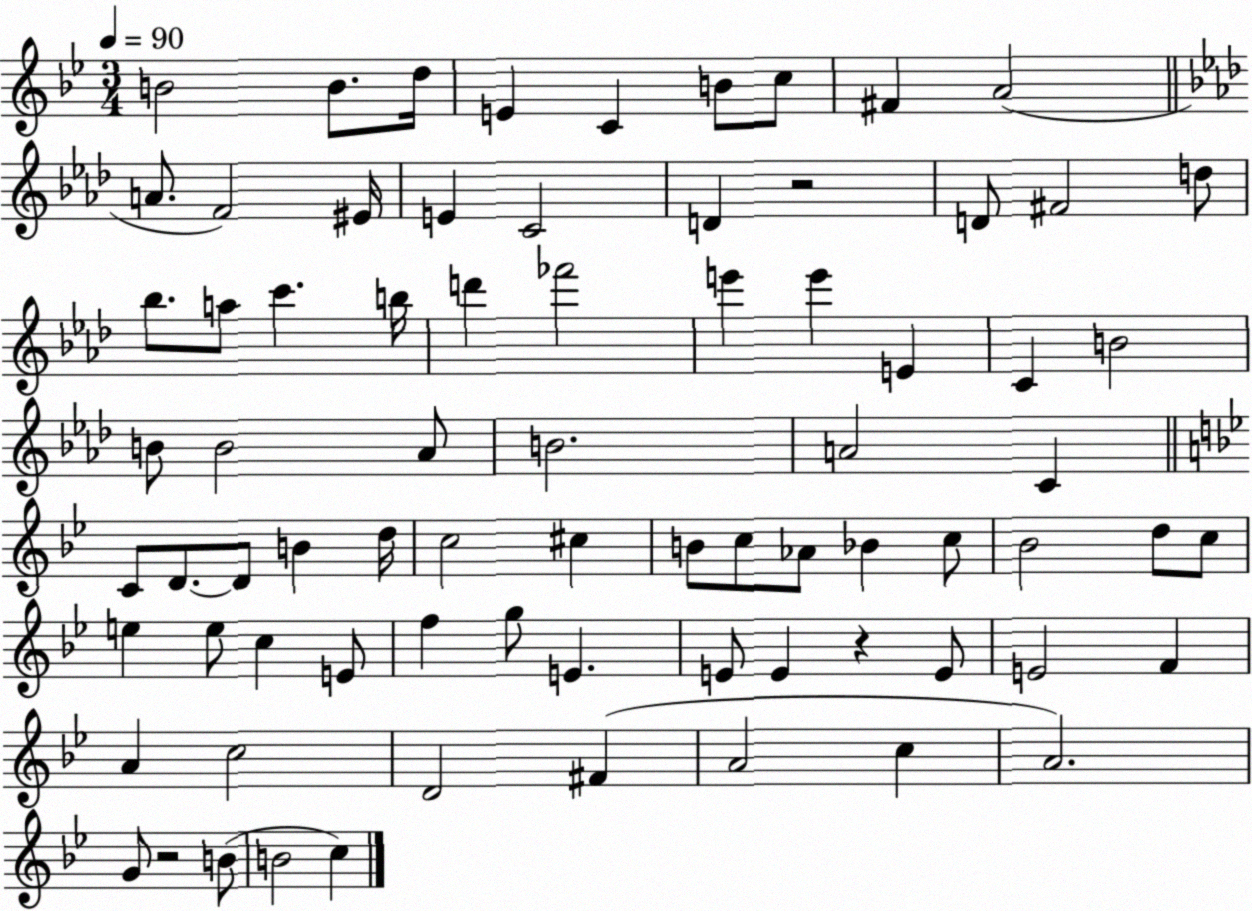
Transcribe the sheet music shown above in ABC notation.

X:1
T:
M:3/4
L:1/8
Q:1/4=90
K:Bb
=B4 =B3/2 d/2 | =E2 C2 =B c | ^F2 (A4 ||
K:Ab
=A3/2 F4) ^E/2 | =E2 C4 | =D2 z4 | =D ^F4 =d |
b3/2 =a c'3 =b/2 | =d'2 _f'4 | =e'2 =e'2 =E2 | C2 =B4 |
=B =B4 A | =B6 | =A4 C2 ||
K:Bb
C D3/2- D =B2 d/2 | c4 ^c2 | =B c _A _B2 c | B4 d c |
=e2 =e c2 =E | f2 g =E3 | =E =E2 z2 =E | =E4 F2 |
A2 c4 | D4 (^F2 | A4 c2 | A6) |
G z4 (=B | =B4 c2) |]